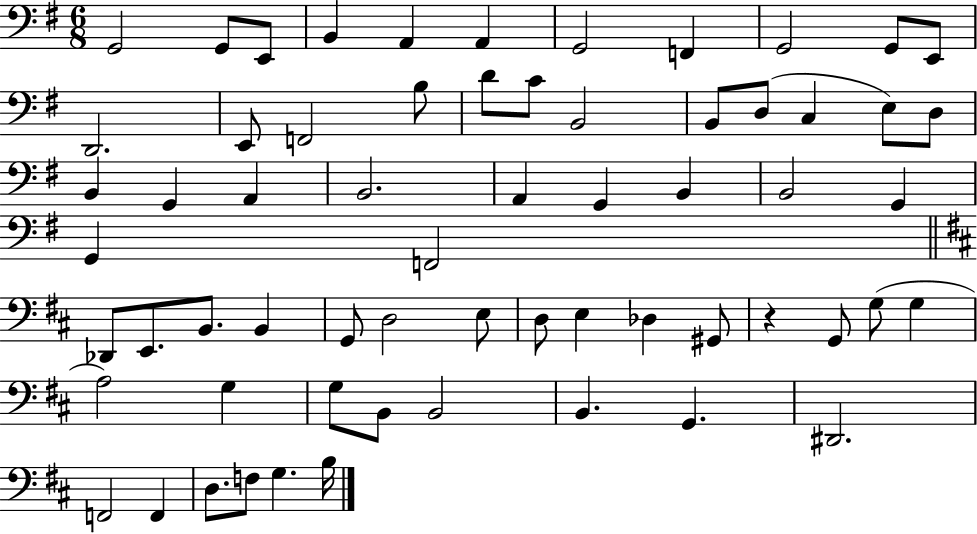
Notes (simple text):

G2/h G2/e E2/e B2/q A2/q A2/q G2/h F2/q G2/h G2/e E2/e D2/h. E2/e F2/h B3/e D4/e C4/e B2/h B2/e D3/e C3/q E3/e D3/e B2/q G2/q A2/q B2/h. A2/q G2/q B2/q B2/h G2/q G2/q F2/h Db2/e E2/e. B2/e. B2/q G2/e D3/h E3/e D3/e E3/q Db3/q G#2/e R/q G2/e G3/e G3/q A3/h G3/q G3/e B2/e B2/h B2/q. G2/q. D#2/h. F2/h F2/q D3/e. F3/e G3/q. B3/s